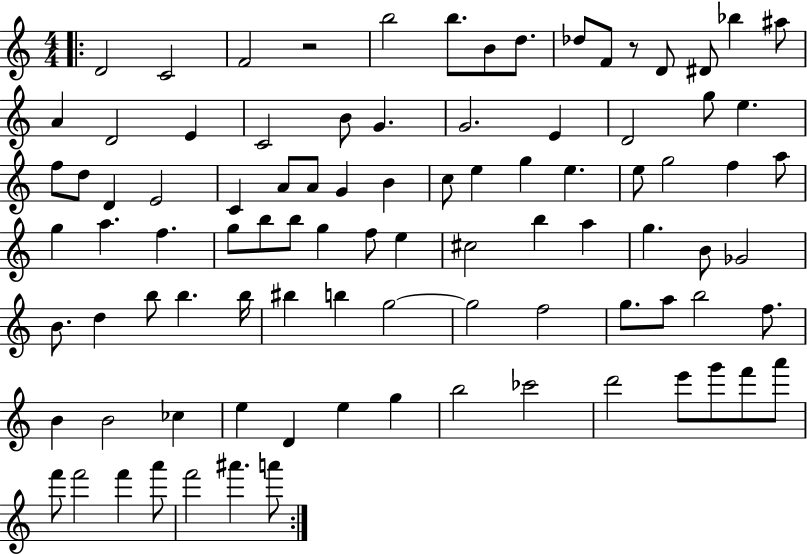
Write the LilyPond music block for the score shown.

{
  \clef treble
  \numericTimeSignature
  \time 4/4
  \key c \major
  \repeat volta 2 { \bar ".|:" d'2 c'2 | f'2 r2 | b''2 b''8. b'8 d''8. | des''8 f'8 r8 d'8 dis'8 bes''4 ais''8 | \break a'4 d'2 e'4 | c'2 b'8 g'4. | g'2. e'4 | d'2 g''8 e''4. | \break f''8 d''8 d'4 e'2 | c'4 a'8 a'8 g'4 b'4 | c''8 e''4 g''4 e''4. | e''8 g''2 f''4 a''8 | \break g''4 a''4. f''4. | g''8 b''8 b''8 g''4 f''8 e''4 | cis''2 b''4 a''4 | g''4. b'8 ges'2 | \break b'8. d''4 b''8 b''4. b''16 | bis''4 b''4 g''2~ | g''2 f''2 | g''8. a''8 b''2 f''8. | \break b'4 b'2 ces''4 | e''4 d'4 e''4 g''4 | b''2 ces'''2 | d'''2 e'''8 g'''8 f'''8 a'''8 | \break f'''8 f'''2 f'''4 a'''8 | f'''2 ais'''4. a'''8 | }
}